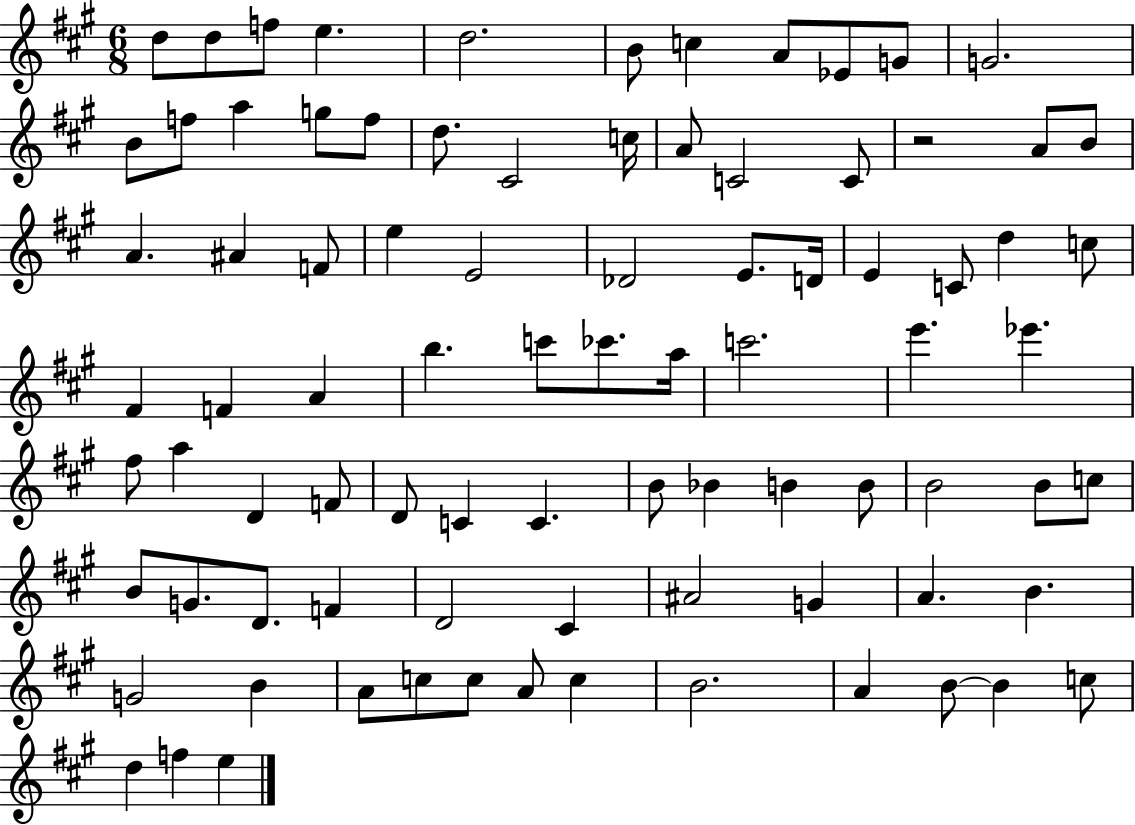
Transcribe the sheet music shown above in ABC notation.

X:1
T:
M:6/8
L:1/8
K:A
d d =f e3 | d6 | B =c2 A _E =G | =G6 |
B =f a2 =g =f | d3/2 C4 =c/2 | A =C4 =C | z4 A B |
A3 ^A2 =F | e2 E4 | _D4 E3/2 =D/2 | E2 =C d2 =c |
F2 =F2 A2 | b3 =c' _c'3/2 a/2 | =c'6 | e'3 _e'3 |
f a2 D2 =F | D =C2 =C3 | B _B2 =B2 =B | B4 B =c |
B =G3/2 D3/2 =F2 | D4 C2 | ^A4 =G2 | A3 B3 |
=G4 B2 | A =c =c A =c2 | B6 | A2 B- B2 =c |
d2 =f2 e2 |]